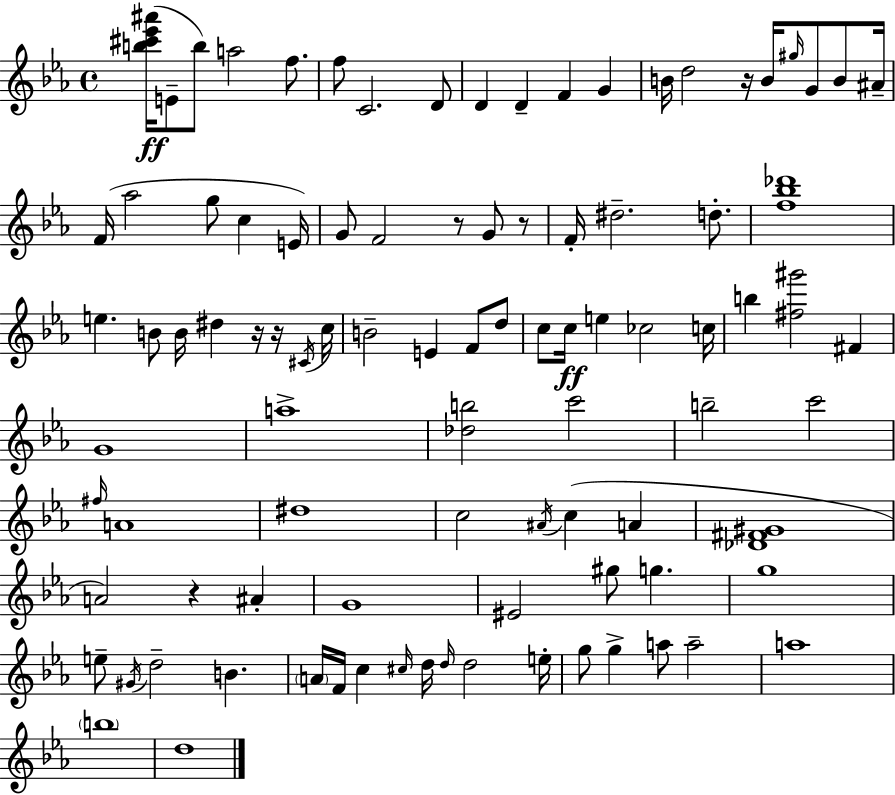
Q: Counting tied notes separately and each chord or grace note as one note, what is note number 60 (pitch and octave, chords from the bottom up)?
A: A#4